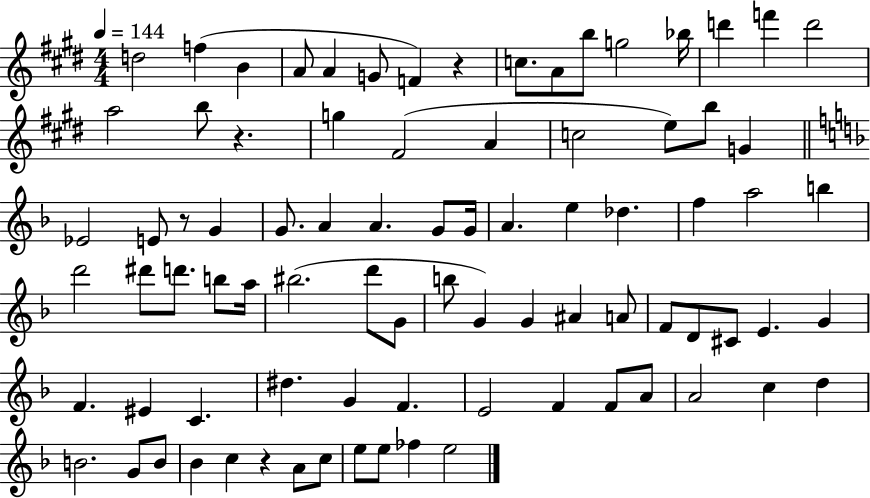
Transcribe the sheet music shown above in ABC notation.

X:1
T:
M:4/4
L:1/8
Q:1/4=144
K:E
=d4 (=f2 B2 | A A2 =G =F2) z2 | =c3/2 A b =g4 _b/2 | =d'2 =f'2 =d'4 |
a4 b z3 | =g2 (F4 A2 | =c4 e) b =G2 ||
K:F
_E4 =E z G2 | G3/2 A2 A3 G G/2 | A3 e2 _d3 | f2 a4 =b2 |
d'4 ^d' =d'3/2 =b a/2 | (^b6 d' G | =b G2) G2 ^A2 =A | F D ^C E3 G2 |
F3 ^E2 C3 | ^d3 G2 F3 | E4 F2 F A | A4 c2 d2 |
=B6 G =B | B2 c2 z2 A c | e e _f2 e4 |]